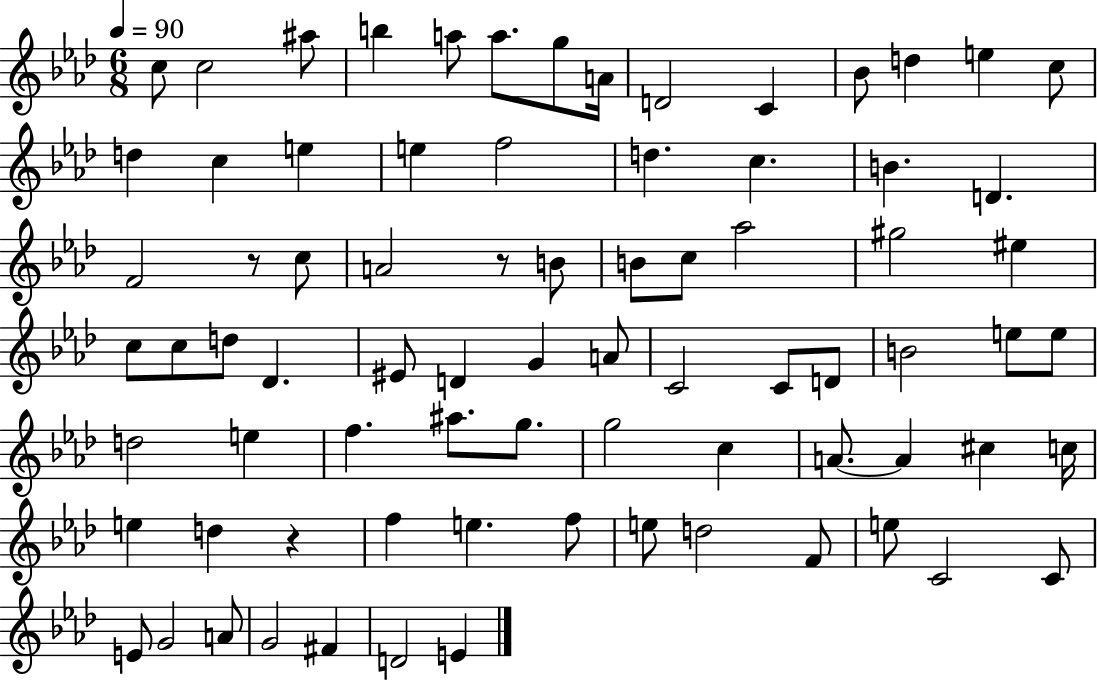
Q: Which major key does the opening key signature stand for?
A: Ab major